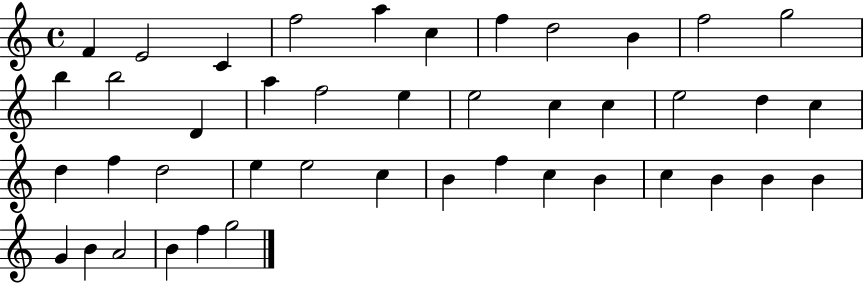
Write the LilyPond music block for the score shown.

{
  \clef treble
  \time 4/4
  \defaultTimeSignature
  \key c \major
  f'4 e'2 c'4 | f''2 a''4 c''4 | f''4 d''2 b'4 | f''2 g''2 | \break b''4 b''2 d'4 | a''4 f''2 e''4 | e''2 c''4 c''4 | e''2 d''4 c''4 | \break d''4 f''4 d''2 | e''4 e''2 c''4 | b'4 f''4 c''4 b'4 | c''4 b'4 b'4 b'4 | \break g'4 b'4 a'2 | b'4 f''4 g''2 | \bar "|."
}